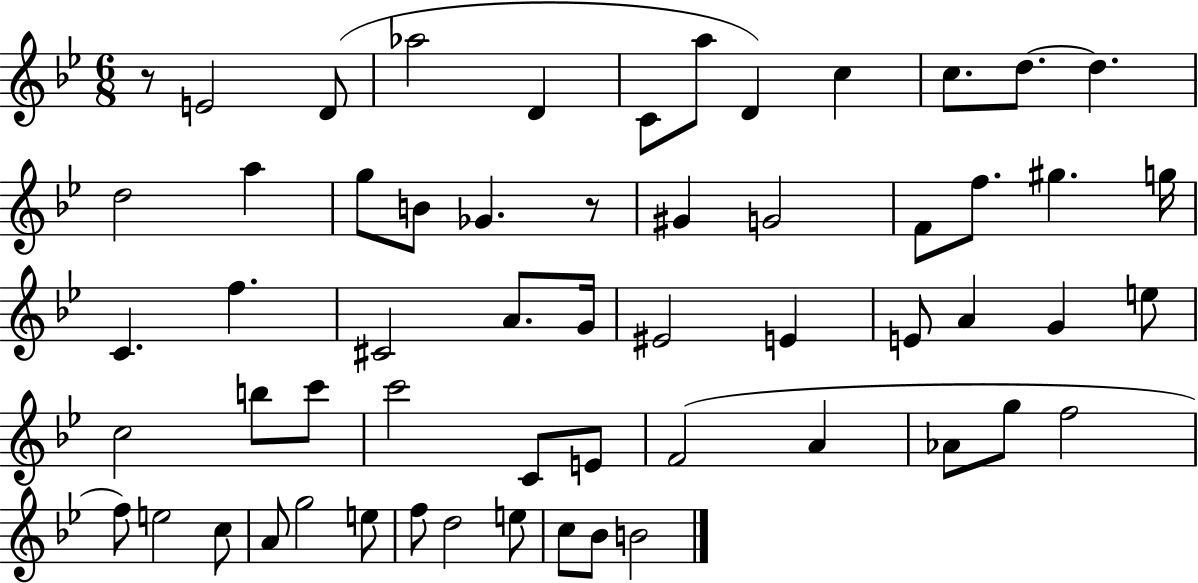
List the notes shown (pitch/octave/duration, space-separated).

R/e E4/h D4/e Ab5/h D4/q C4/e A5/e D4/q C5/q C5/e. D5/e. D5/q. D5/h A5/q G5/e B4/e Gb4/q. R/e G#4/q G4/h F4/e F5/e. G#5/q. G5/s C4/q. F5/q. C#4/h A4/e. G4/s E#4/h E4/q E4/e A4/q G4/q E5/e C5/h B5/e C6/e C6/h C4/e E4/e F4/h A4/q Ab4/e G5/e F5/h F5/e E5/h C5/e A4/e G5/h E5/e F5/e D5/h E5/e C5/e Bb4/e B4/h